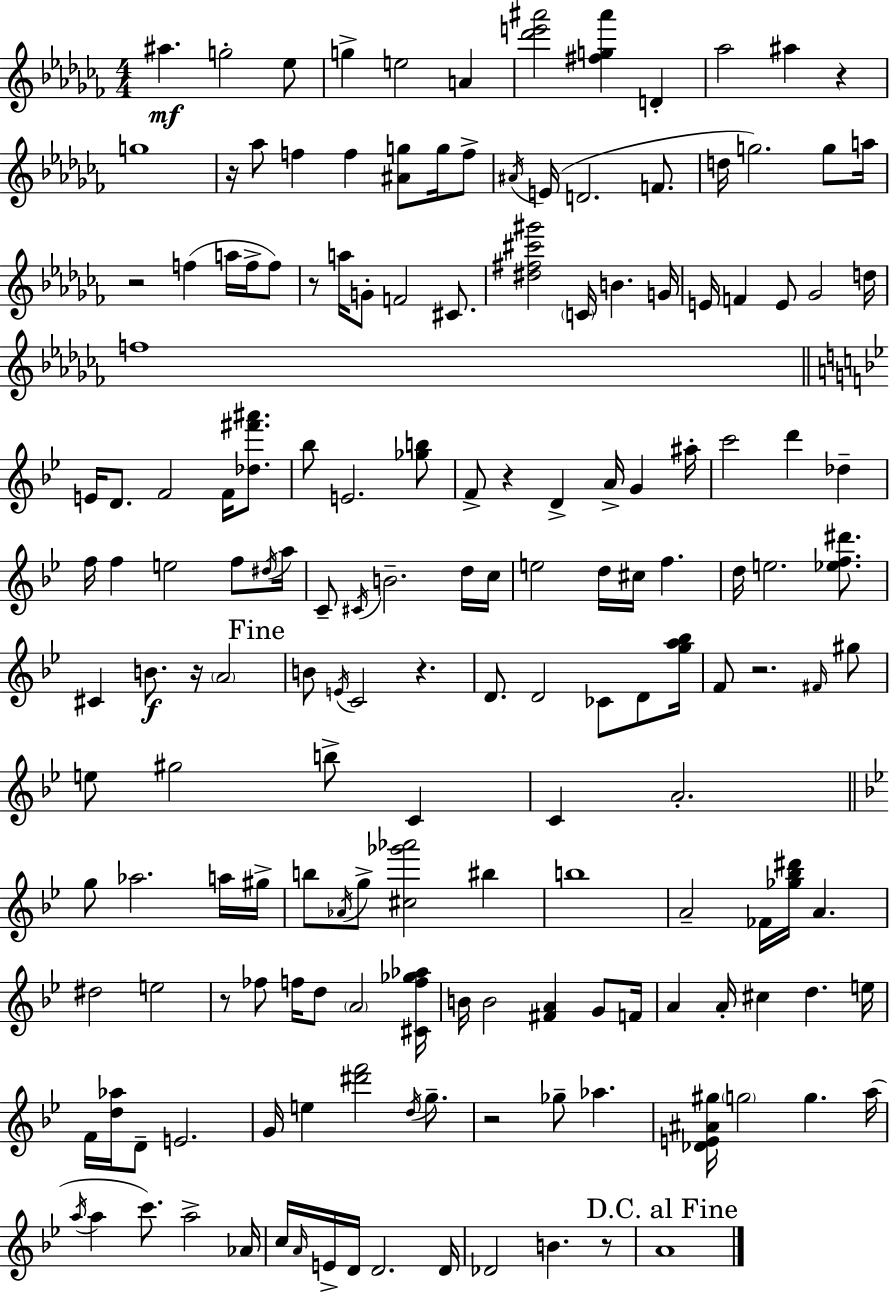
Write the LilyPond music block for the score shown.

{
  \clef treble
  \numericTimeSignature
  \time 4/4
  \key aes \minor
  ais''4.\mf g''2-. ees''8 | g''4-> e''2 a'4 | <des''' e''' ais'''>2 <fis'' g'' ais'''>4 d'4-. | aes''2 ais''4 r4 | \break g''1 | r16 aes''8 f''4 f''4 <ais' g''>8 g''16 f''8-> | \acciaccatura { ais'16 } e'16( d'2. f'8. | d''16 g''2.) g''8 a''16 | \break r2 f''4( a''16 f''16-> f''8) | r8 a''16 g'8-. f'2 cis'8. | <dis'' fis'' cis''' gis'''>2 \parenthesize c'16 b'4. g'16 | e'16 f'4 e'8 ges'2 d''16 | \break f''1 | \bar "||" \break \key g \minor e'16 d'8. f'2 f'16 <des'' fis''' ais'''>8. | bes''8 e'2. <ges'' b''>8 | f'8-> r4 d'4-> a'16-> g'4 ais''16-. | c'''2 d'''4 des''4-- | \break f''16 f''4 e''2 f''8 \acciaccatura { dis''16 } a''16 | c'8-- \acciaccatura { cis'16 } b'2.-- d''16 c''16 | e''2 d''16 cis''16 f''4. | d''16 e''2. <ees'' f'' dis'''>8. | \break cis'4 b'8.\f r16 \parenthesize a'2 | \once \override Score.RehearsalMark.break-visibility = #begin-of-line-invisible \once \override Score.RehearsalMark.self-alignment-X = #RIGHT \mark "Fine" b'8 \acciaccatura { e'16 } c'2 r4. | d'8. d'2 ces'8 d'8 <g'' a'' bes''>16 | f'8 r2. \grace { fis'16 } gis''8 | \break e''8 gis''2 b''8-> c'4 | c'4 a'2.-. | \bar "||" \break \key bes \major g''8 aes''2. a''16 gis''16-> | b''8 \acciaccatura { aes'16 } g''8-> <cis'' ges''' aes'''>2 bis''4 | b''1 | a'2-- fes'16 <ges'' bes'' dis'''>16 a'4. | \break dis''2 e''2 | r8 fes''8 f''16 d''8 \parenthesize a'2 <cis' f'' ges'' aes''>16 | b'16 b'2 <fis' a'>4 g'8 f'16 | a'4 a'16-. cis''4 d''4. e''16 | \break f'16 <d'' aes''>16 d'8-- e'2. | g'16 e''4 <dis''' f'''>2 \acciaccatura { d''16 } g''8.-- | r2 ges''8-- aes''4. | <des' e' ais' gis''>16 \parenthesize g''2 g''4. a''16( | \break \acciaccatura { a''16 } a''4 c'''8.) a''2-> aes'16 | c''16 \grace { a'16 } e'16-> d'16 d'2. d'16 | des'2 b'4. r8 | a'1 | \break \once \override Score.RehearsalMark.break-visibility = #begin-of-line-invisible \once \override Score.RehearsalMark.self-alignment-X = #RIGHT \mark "D.C. al Fine" \bar "|."
}